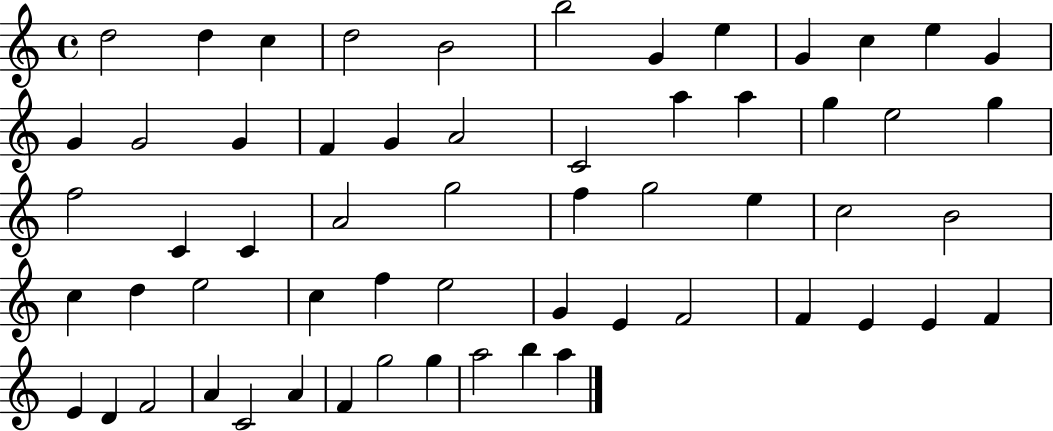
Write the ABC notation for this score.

X:1
T:
M:C
L:1/8
K:C
d4 d2 c2 | d4 B4 | b4 G2 e2 | G2 c2 e2 G2 |
G2 G4 G2 | F2 G2 A4 | C4 a2 a2 | g2 e4 g2 |
f4 C2 C2 | A4 g4 | f2 g4 e2 | c4 B4 |
c2 d2 e4 | c2 f2 e4 | G2 E2 F4 | F2 E2 E2 F2 |
E2 D2 F4 | A2 C4 A2 | F2 g4 g2 | a4 b2 a2 |]